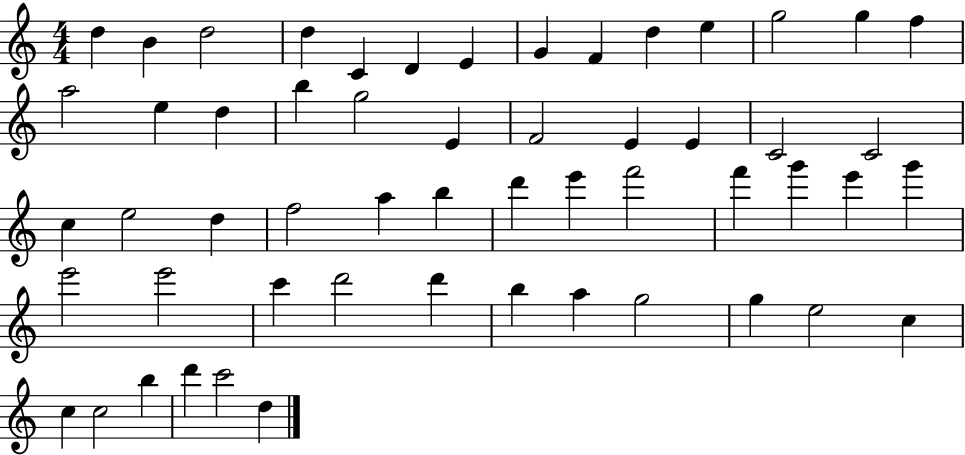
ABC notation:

X:1
T:
M:4/4
L:1/8
K:C
d2 B2 d4 | d2 C2 D2 E2 | G2 F2 d2 e2 | g4 g2 f2 |
a4 e2 d2 | b2 g4 E2 | F4 E2 E2 | C4 C4 |
c2 e4 d2 | f4 a2 b2 | d'2 e'2 f'4 | f'2 g'2 e'2 g'2 |
e'4 e'4 | c'2 d'4 d'2 | b2 a2 g4 | g2 e4 c2 |
c2 c4 b2 | d'2 c'4 d2 |]